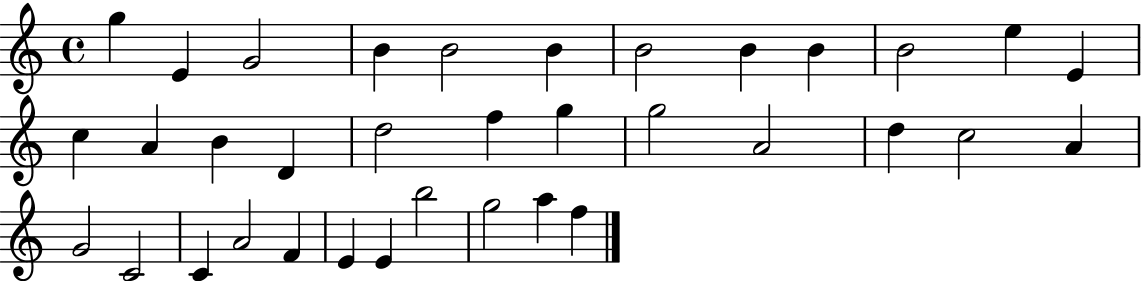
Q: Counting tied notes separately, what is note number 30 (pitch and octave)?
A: E4